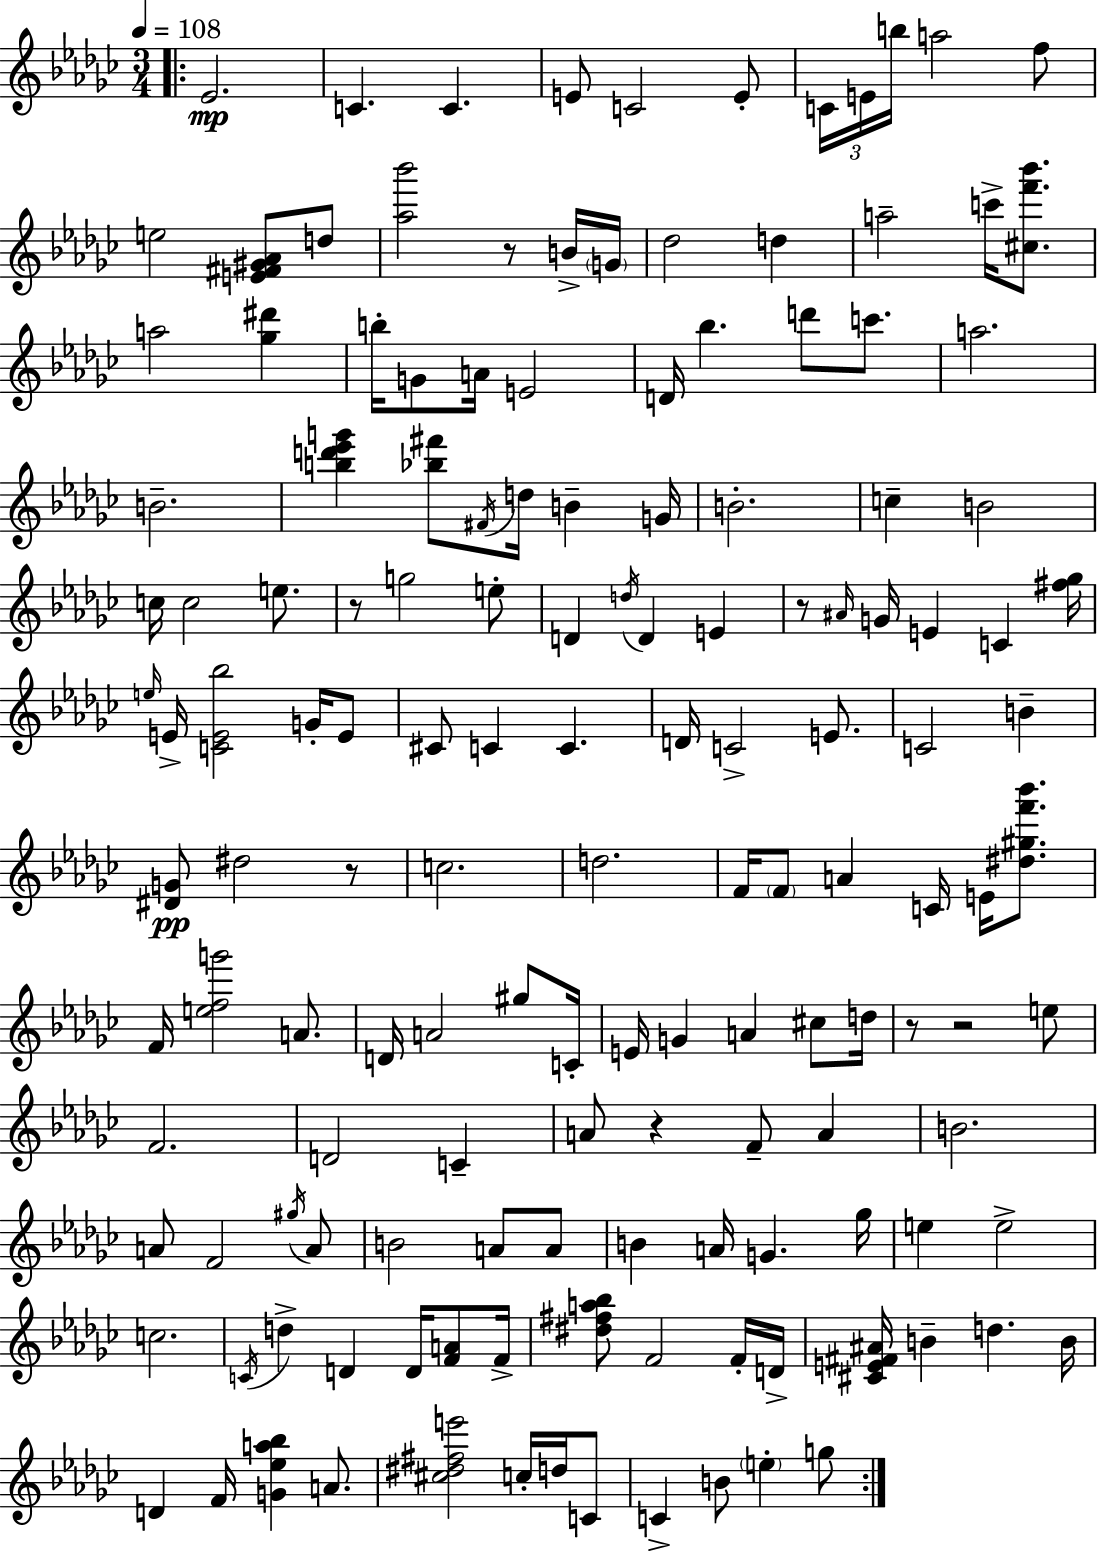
Eb4/h. C4/q. C4/q. E4/e C4/h E4/e 3(C4/s E4/s B5/s) A5/h F5/e E5/h [E4,F#4,G#4,Ab4]/e D5/e [Ab5,Bb6]/h R/e B4/s G4/s Db5/h D5/q A5/h C6/s [C#5,F6,Bb6]/e. A5/h [Gb5,D#6]/q B5/s G4/e A4/s E4/h D4/s Bb5/q. D6/e C6/e. A5/h. B4/h. [B5,D6,Eb6,G6]/q [Bb5,F#6]/e {F#4/s} D5/s B4/q G4/s B4/h. C5/q B4/h C5/s C5/h E5/e. R/e G5/h E5/e D4/q {D5/s} D4/q E4/q R/e {A#4/s} G4/s E4/q C4/q [F#5,Gb5]/s {E5/s} E4/s [C4,E4,Bb5]/h G4/s E4/e C#4/e C4/q C4/q. D4/s C4/h E4/e. C4/h B4/q [D#4,G4]/e D#5/h R/e C5/h. D5/h. F4/s F4/e A4/q C4/s E4/s [D#5,G#5,F6,Bb6]/e. F4/s [E5,F5,G6]/h A4/e. D4/s A4/h G#5/e C4/s E4/s G4/q A4/q C#5/e D5/s R/e R/h E5/e F4/h. D4/h C4/q A4/e R/q F4/e A4/q B4/h. A4/e F4/h {G#5/s} A4/e B4/h A4/e A4/e B4/q A4/s G4/q. Gb5/s E5/q E5/h C5/h. {C4/s} D5/q D4/q D4/s [F4,A4]/e F4/s [D#5,F#5,A5,Bb5]/e F4/h F4/s D4/s [C#4,E4,F#4,A#4]/s B4/q D5/q. B4/s D4/q F4/s [G4,Eb5,A5,Bb5]/q A4/e. [C#5,D#5,F#5,E6]/h C5/s D5/s C4/e C4/q B4/e E5/q G5/e